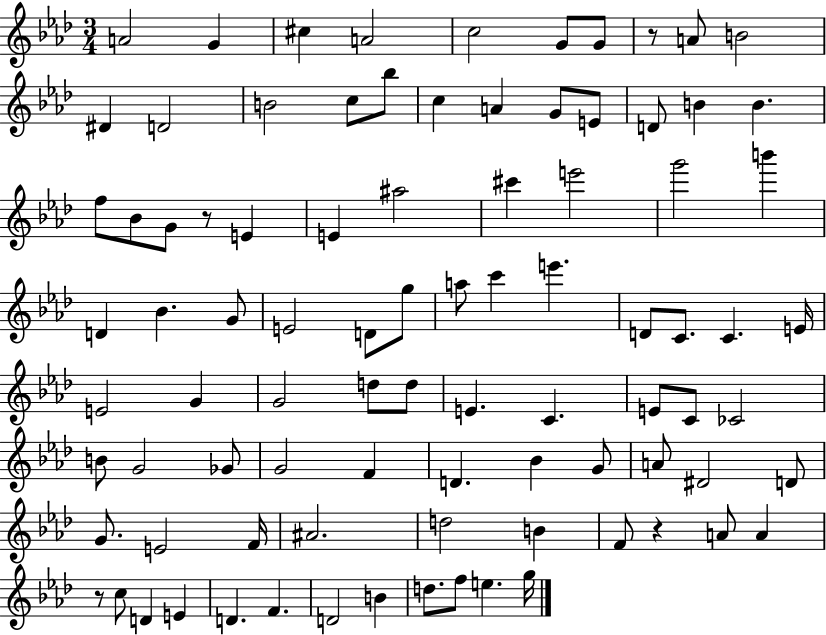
A4/h G4/q C#5/q A4/h C5/h G4/e G4/e R/e A4/e B4/h D#4/q D4/h B4/h C5/e Bb5/e C5/q A4/q G4/e E4/e D4/e B4/q B4/q. F5/e Bb4/e G4/e R/e E4/q E4/q A#5/h C#6/q E6/h G6/h B6/q D4/q Bb4/q. G4/e E4/h D4/e G5/e A5/e C6/q E6/q. D4/e C4/e. C4/q. E4/s E4/h G4/q G4/h D5/e D5/e E4/q. C4/q. E4/e C4/e Cb4/h B4/e G4/h Gb4/e G4/h F4/q D4/q. Bb4/q G4/e A4/e D#4/h D4/e G4/e. E4/h F4/s A#4/h. D5/h B4/q F4/e R/q A4/e A4/q R/e C5/e D4/q E4/q D4/q. F4/q. D4/h B4/q D5/e. F5/e E5/q. G5/s